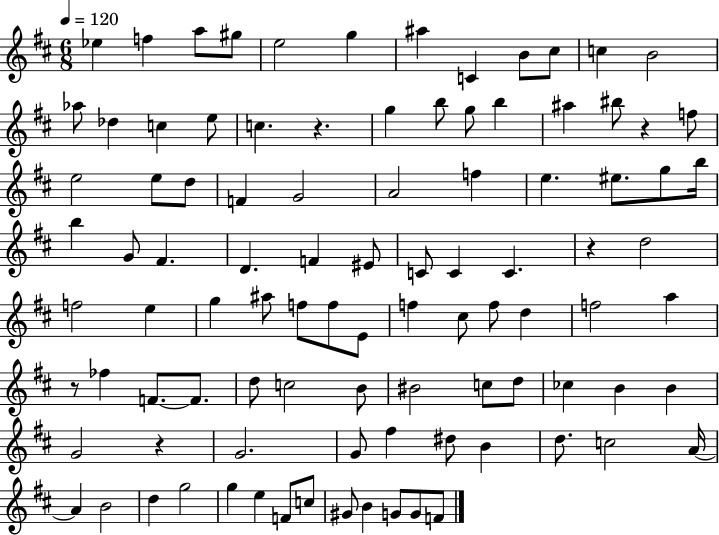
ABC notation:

X:1
T:
M:6/8
L:1/8
Q:1/4=120
K:D
_e2 =f2 a ^g | e4 g2 | ^a2 =C2 B ^c | =c2 B4 |
_a _d2 =c2 e | =c3 z3 | g2 b g b2 | ^a2 ^b z2 =f |
e4 e d | =F2 G4 | A4 =f2 | e3 ^e3/2 g b/2 |
b2 G F3 | D3 =F2 ^E | =C =C2 =C3 | z2 d4 |
=f4 e2 | g2 ^a =f =f E | =f2 c =f d2 | =f4 a2 |
z _f2 =F3/2- =F3/2 | d =c4 B | ^B4 =c d | _c2 B2 B2 |
G4 z2 | G6 | G f2 ^d B2 | d3/2 =c4 A/2- |
A2 B4 | d2 g4 | g2 e2 =F =c | ^G B2 =G =G =F |]